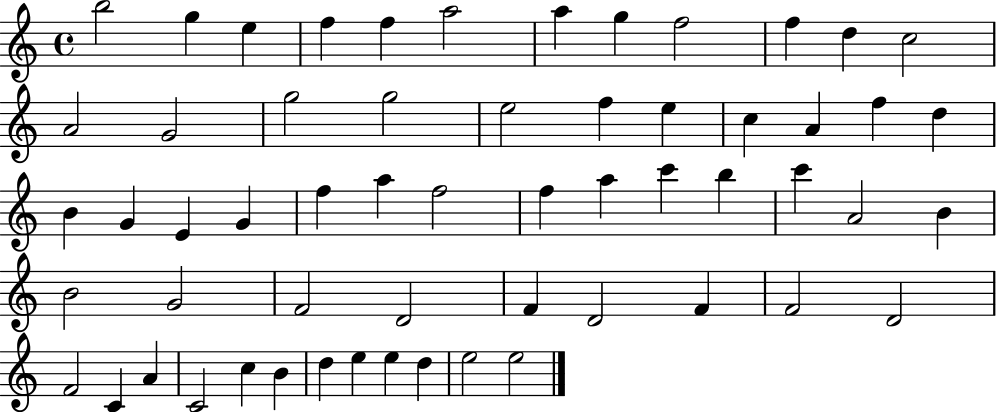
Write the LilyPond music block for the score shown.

{
  \clef treble
  \time 4/4
  \defaultTimeSignature
  \key c \major
  b''2 g''4 e''4 | f''4 f''4 a''2 | a''4 g''4 f''2 | f''4 d''4 c''2 | \break a'2 g'2 | g''2 g''2 | e''2 f''4 e''4 | c''4 a'4 f''4 d''4 | \break b'4 g'4 e'4 g'4 | f''4 a''4 f''2 | f''4 a''4 c'''4 b''4 | c'''4 a'2 b'4 | \break b'2 g'2 | f'2 d'2 | f'4 d'2 f'4 | f'2 d'2 | \break f'2 c'4 a'4 | c'2 c''4 b'4 | d''4 e''4 e''4 d''4 | e''2 e''2 | \break \bar "|."
}